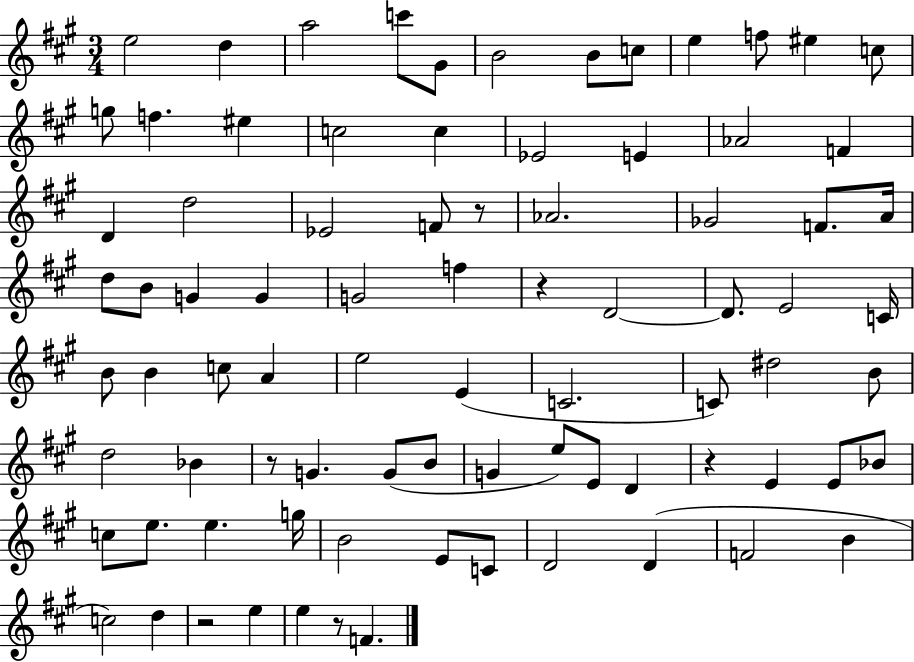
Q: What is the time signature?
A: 3/4